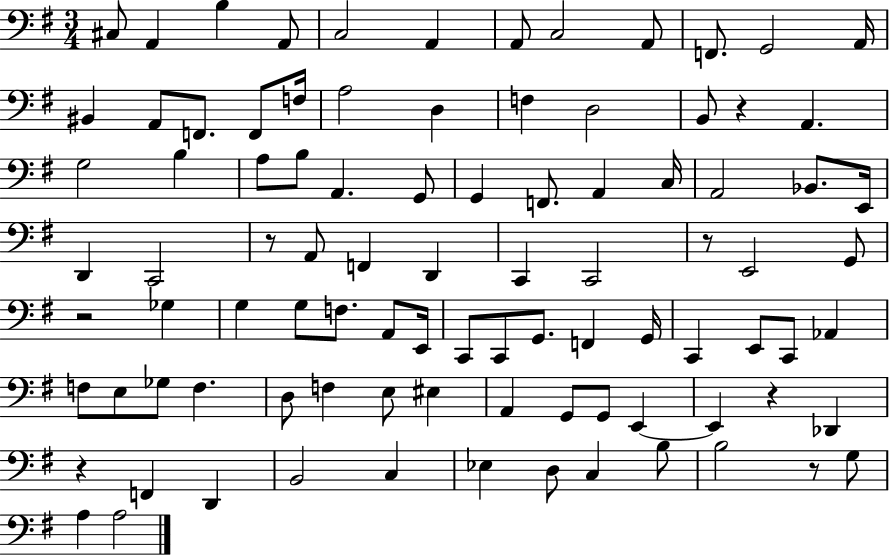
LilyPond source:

{
  \clef bass
  \numericTimeSignature
  \time 3/4
  \key g \major
  cis8 a,4 b4 a,8 | c2 a,4 | a,8 c2 a,8 | f,8. g,2 a,16 | \break bis,4 a,8 f,8. f,8 f16 | a2 d4 | f4 d2 | b,8 r4 a,4. | \break g2 b4 | a8 b8 a,4. g,8 | g,4 f,8. a,4 c16 | a,2 bes,8. e,16 | \break d,4 c,2 | r8 a,8 f,4 d,4 | c,4 c,2 | r8 e,2 g,8 | \break r2 ges4 | g4 g8 f8. a,8 e,16 | c,8 c,8 g,8. f,4 g,16 | c,4 e,8 c,8 aes,4 | \break f8 e8 ges8 f4. | d8 f4 e8 eis4 | a,4 g,8 g,8 e,4~ | e,4 r4 des,4 | \break r4 f,4 d,4 | b,2 c4 | ees4 d8 c4 b8 | b2 r8 g8 | \break a4 a2 | \bar "|."
}